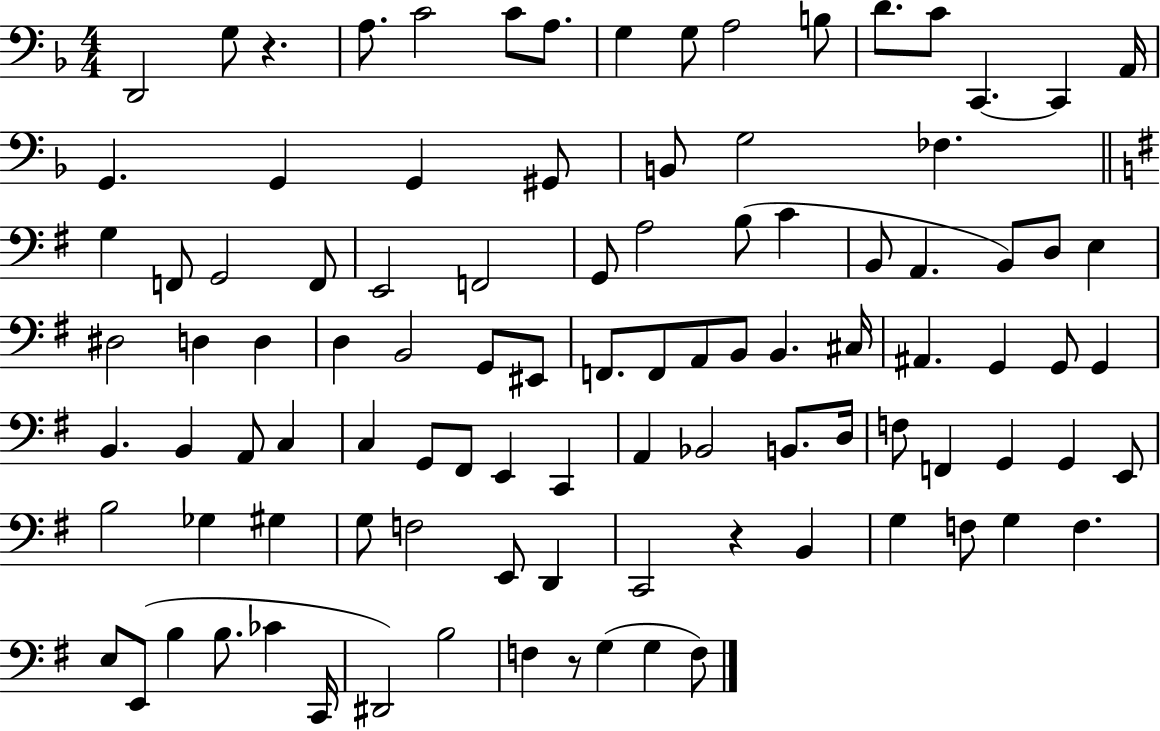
D2/h G3/e R/q. A3/e. C4/h C4/e A3/e. G3/q G3/e A3/h B3/e D4/e. C4/e C2/q. C2/q A2/s G2/q. G2/q G2/q G#2/e B2/e G3/h Fb3/q. G3/q F2/e G2/h F2/e E2/h F2/h G2/e A3/h B3/e C4/q B2/e A2/q. B2/e D3/e E3/q D#3/h D3/q D3/q D3/q B2/h G2/e E#2/e F2/e. F2/e A2/e B2/e B2/q. C#3/s A#2/q. G2/q G2/e G2/q B2/q. B2/q A2/e C3/q C3/q G2/e F#2/e E2/q C2/q A2/q Bb2/h B2/e. D3/s F3/e F2/q G2/q G2/q E2/e B3/h Gb3/q G#3/q G3/e F3/h E2/e D2/q C2/h R/q B2/q G3/q F3/e G3/q F3/q. E3/e E2/e B3/q B3/e. Cb4/q C2/s D#2/h B3/h F3/q R/e G3/q G3/q F3/e